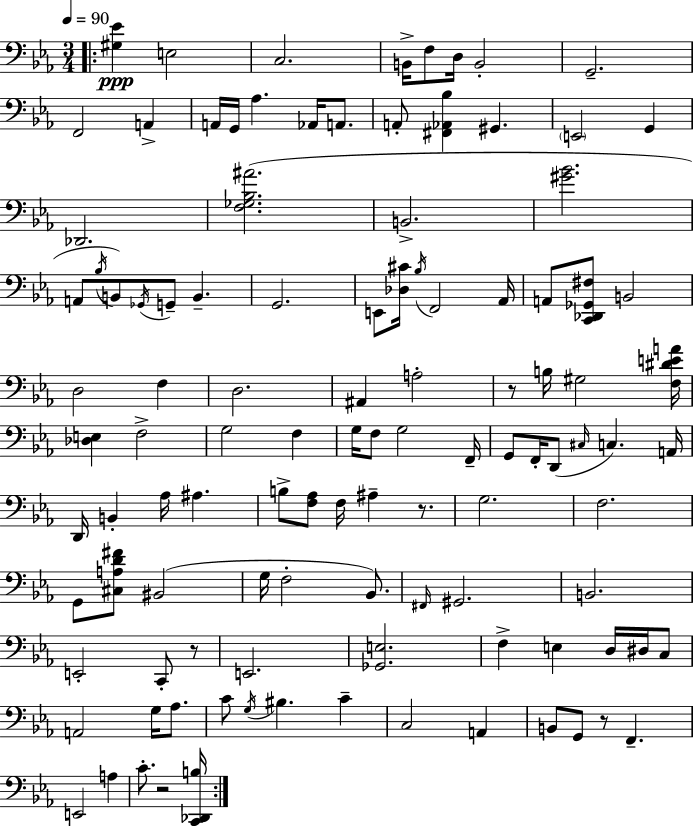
[G#3,Eb4]/q E3/h C3/h. B2/s F3/e D3/s B2/h G2/h. F2/h A2/q A2/s G2/s Ab3/q. Ab2/s A2/e. A2/e [F#2,Ab2,Bb3]/q G#2/q. E2/h G2/q Db2/h. [F3,Gb3,Bb3,A#4]/h. B2/h. [G#4,Bb4]/h. A2/e {Bb3/s} B2/e {Gb2/s} G2/e B2/q. G2/h. E2/e [Db3,C#4]/s {Bb3/s} F2/h Ab2/s A2/e [C2,Db2,Gb2,F#3]/e B2/h D3/h F3/q D3/h. A#2/q A3/h R/e B3/s G#3/h [F3,D#4,E4,A4]/s [Db3,E3]/q F3/h G3/h F3/q G3/s F3/e G3/h F2/s G2/e F2/s D2/e {C#3/s} C3/q. A2/s D2/s B2/q Ab3/s A#3/q. B3/e [F3,Ab3]/e F3/s A#3/q R/e. G3/h. F3/h. G2/e [C#3,A3,D4,F#4]/e B#2/h G3/s F3/h Bb2/e. {F#2/s} G#2/h. B2/h. E2/h C2/e R/e E2/h. [Gb2,E3]/h. F3/q E3/q D3/s D#3/s C3/e A2/h G3/s Ab3/e. C4/e {G3/s} B#3/q. C4/q C3/h A2/q B2/e G2/e R/e F2/q. E2/h A3/q C4/e. R/h [C2,Db2,B3]/s